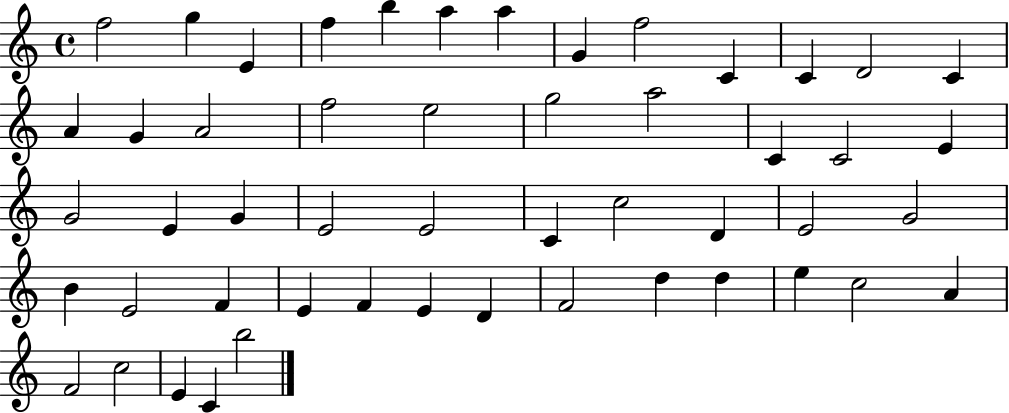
F5/h G5/q E4/q F5/q B5/q A5/q A5/q G4/q F5/h C4/q C4/q D4/h C4/q A4/q G4/q A4/h F5/h E5/h G5/h A5/h C4/q C4/h E4/q G4/h E4/q G4/q E4/h E4/h C4/q C5/h D4/q E4/h G4/h B4/q E4/h F4/q E4/q F4/q E4/q D4/q F4/h D5/q D5/q E5/q C5/h A4/q F4/h C5/h E4/q C4/q B5/h